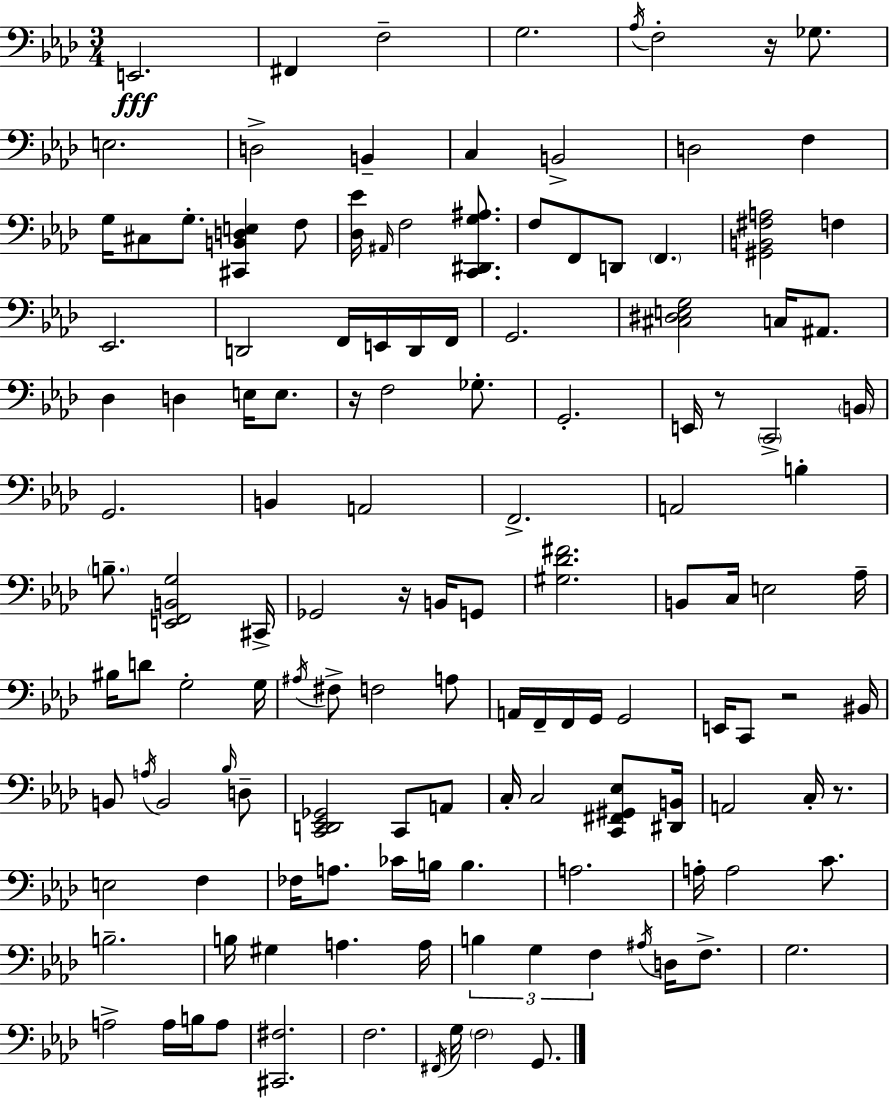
X:1
T:
M:3/4
L:1/8
K:Ab clef=bass
!fff!=E,,6 | ^F,,2 !tenuto!=F,4 | G,6 | {/A,/2} .F,4 z/2 _G,3/2 |
=E,6 | !accent!=D,4 !tenuto!=B,,2 | C,2 !accent!=B,,4 | =D,4 F,2 |
G,/2 ^C, .G,3/2 [^C,,=B,,=D,=E,]2 F, | [D,E]/2 {^A,,/2} F,4 [C,,^D,,G,^A,]3/2 | F, F,, =D,, F,,3 | [^G,,=B,,^F,=A,]4 =F,2 |
E,,6 | =D,,4 F,,/2 =E,,/2 =D,,/2 F,,/2 | G,,6 | [^C,^D,=E,G,]4 =C,/2 ^A,,3/2 |
D,2 =D,2 =E,/2 =E,3/2 | z/2 F,4 ._G,3/2 | .G,,6 | =E,,/2 z !accent!C,,4 =B,,/2 |
G,,6 | =B,,2 =A,,4 | !accent!F,,6 | =A,,4 .=B,2 |
!tenuto!=B,3/2 [=E,,F,,=B,,G,]4 !accent!^C,,/2 | _G,,4 z/2 =B,,/2 =G,, | [^G,D^F]6 | =B,, C,/2 =E,4 !tenuto!A,/2 |
^B,/2 =D .G,4 G,/2 | {/^A,/2} !accent!^F, =F,4 =A, | =A,,/2 !tenuto!F,,/2 F,,/2 G,,/2 G,,4 | =E,,/2 C,, z4 ^B,,/2 |
=B,, {/=A,/2} =B,,4 {_B,/2} !tenuto!=D, | [C,,=D,,E,,_G,,]4 C,, =A,, | .C,/2 C,4 [C,,^F,,^G,,E,] [^D,,=B,,]/2 | =A,,4 .C,/2 z3/2 |
=E,4 F,2 | _F,/2 =A,3/2 _C/2 =B,/2 =B,3 | =A,6 | .=A,/2 =A,4 C3/2 |
!tenuto!=B,6 | =B,/2 ^G,2 =A,3 =A,/2 | (3=B,2 G,2 F,2 {/^A,/2} =D,/2 !accent!F,3/2 | G,6 |
!accent!=A,4 =A,/2 =B,/2 =A, | [^C,,^F,]6 | F,6 | {/^F,,/2} G,/2 =F,4 G,,3/2 |]